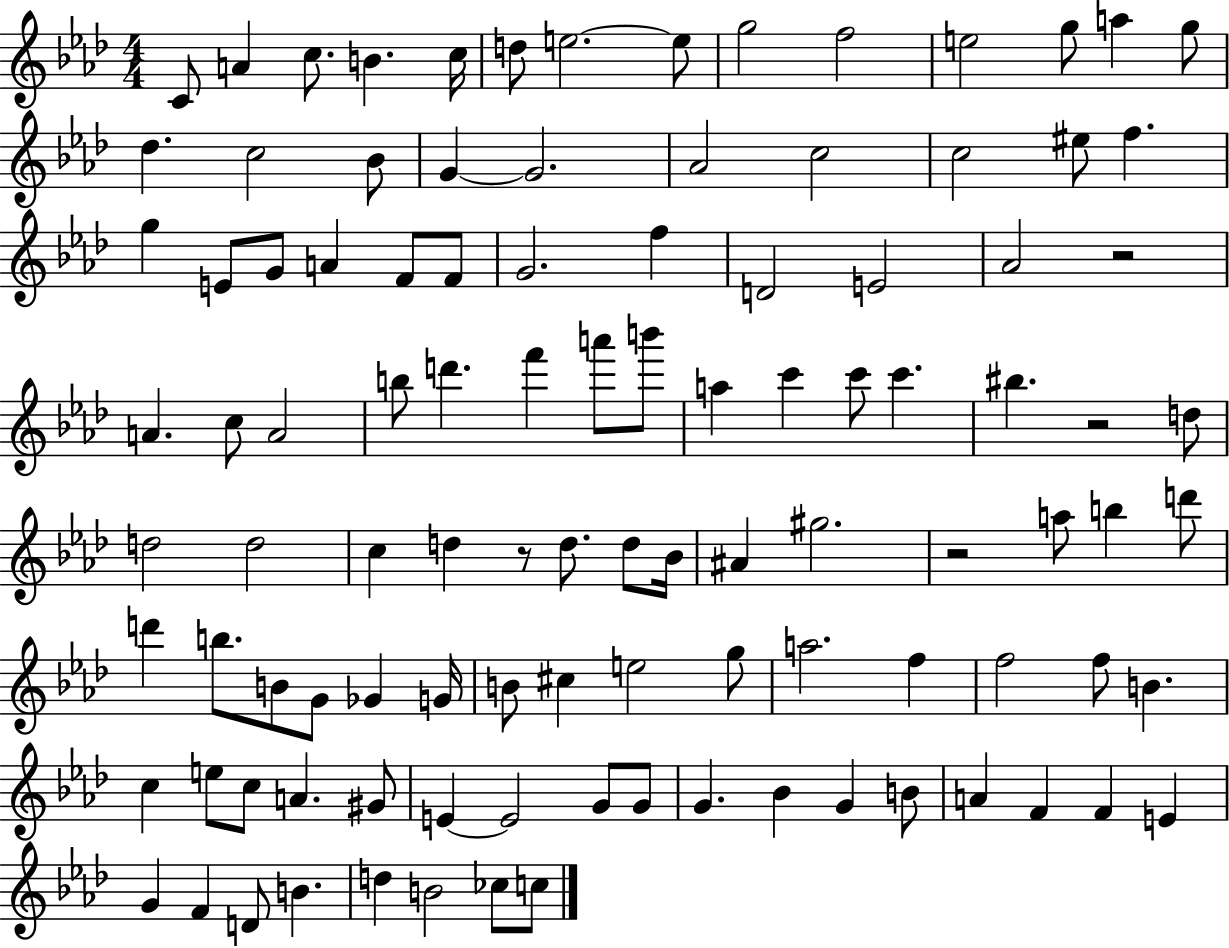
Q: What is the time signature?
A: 4/4